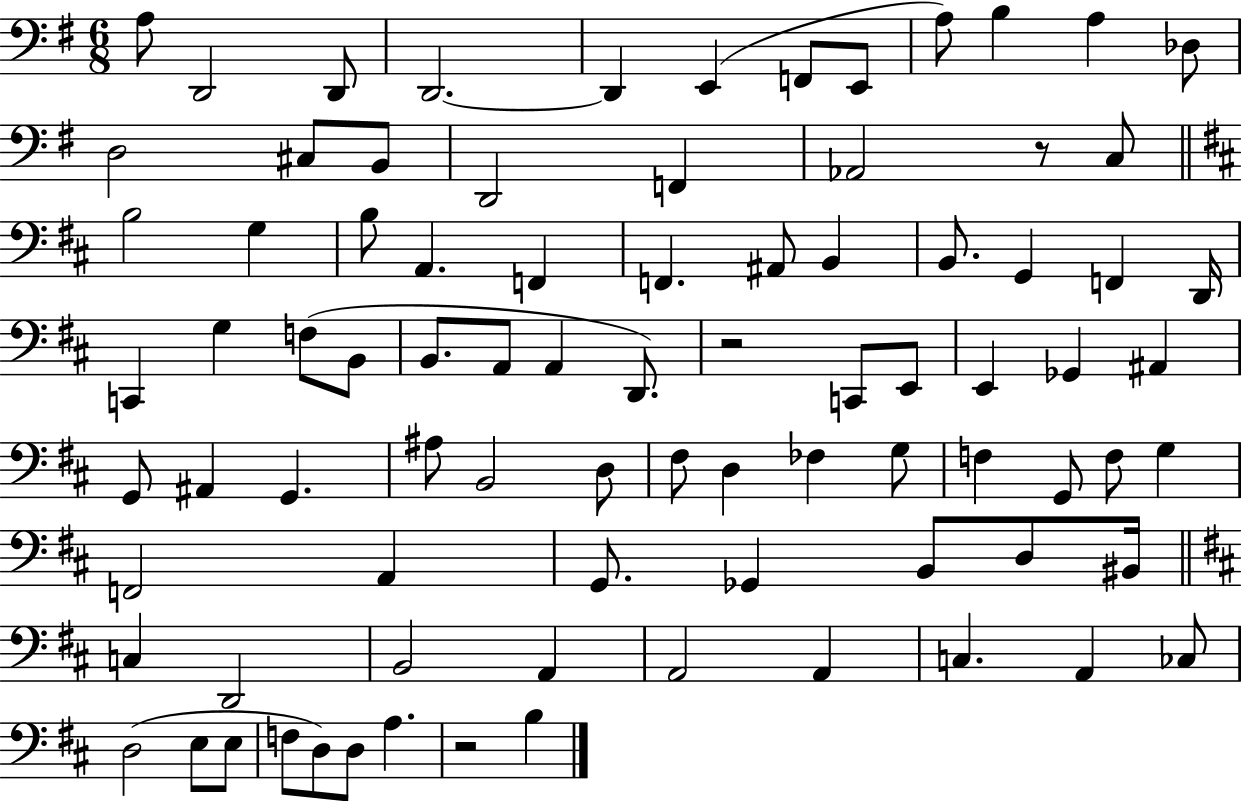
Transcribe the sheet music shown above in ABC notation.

X:1
T:
M:6/8
L:1/8
K:G clef=bass
A, D,,4 D,, | D,,6- | D,,2 (E,,2 =F,, E,, | A,) B,2 A,2 _D, |
D,4 ^C, B,, | D,,4 =F,,2 | _A,,4 z C, ||
K:D clef=bass
B,4 G,2 | B, A,,3 =F,,2 | =F,,3 ^A,, B,,2 | B,,3/2 G,,2 =F,,2 D,,/2 |
=C,,2 G,2 (=F, B,, | B,,3/2 A,, A,,2 D,,3/2) | z4 =C,, E,, | E,,2 _G,,2 ^A,,2 |
G,, ^A,,2 G,,3 | ^A, B,,4 D, | F, D,2 _F,2 G, | =F,2 G,, =F, G,2 |
=F,,4 A,,2 | G,,3/2 _G,,2 B,, D, ^B,,/2 ||
K:D clef=bass
=C,2 D,,4 | B,,4 A,,2 | A,,4 A,,2 | =C,3 A,,2 _C, |
(D,4 E, E, | =F, D,) D, A,3 | z4 B,2 |]